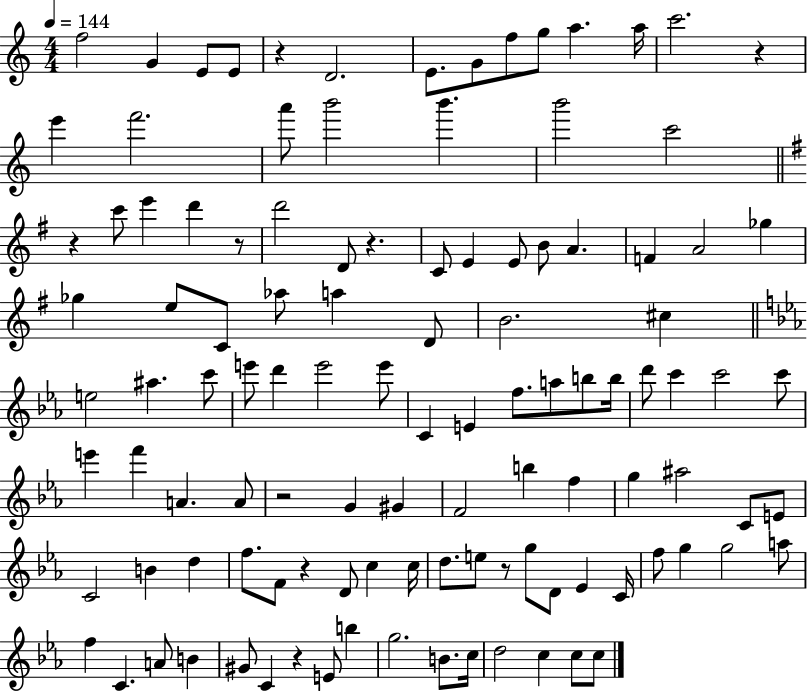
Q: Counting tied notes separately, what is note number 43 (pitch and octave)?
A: C6